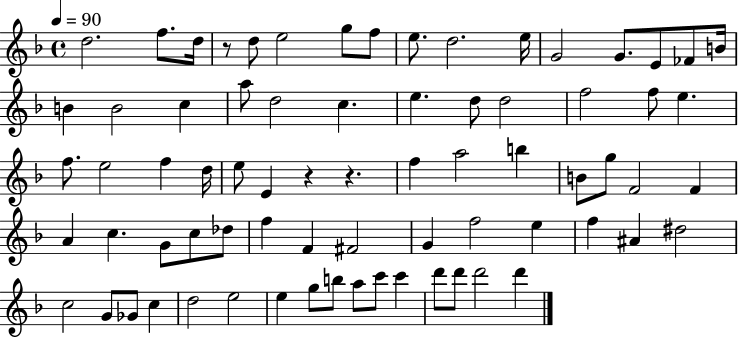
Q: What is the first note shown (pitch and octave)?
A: D5